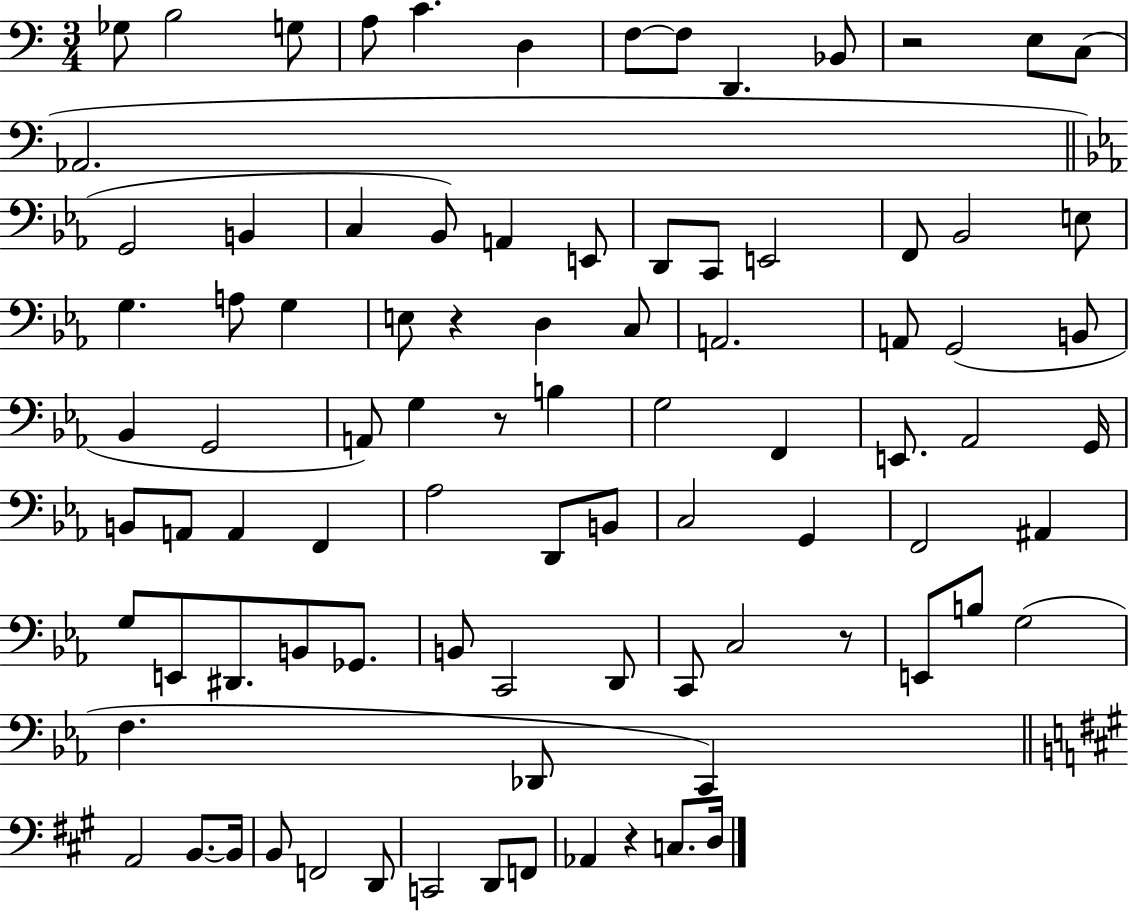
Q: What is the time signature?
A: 3/4